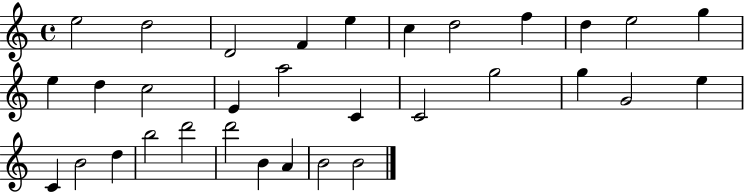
E5/h D5/h D4/h F4/q E5/q C5/q D5/h F5/q D5/q E5/h G5/q E5/q D5/q C5/h E4/q A5/h C4/q C4/h G5/h G5/q G4/h E5/q C4/q B4/h D5/q B5/h D6/h D6/h B4/q A4/q B4/h B4/h